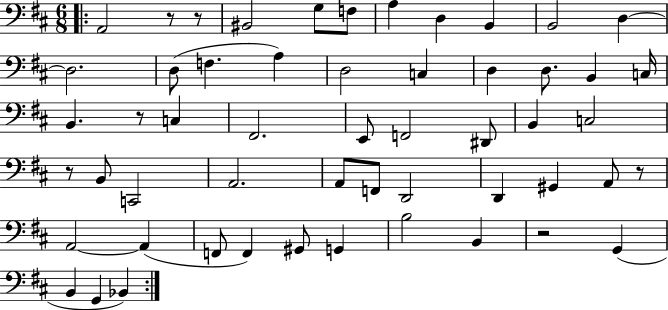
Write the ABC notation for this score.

X:1
T:
M:6/8
L:1/8
K:D clef=bass
|: A,,4 z z | ^B,,4 G, =F, | A,2 D,2 B,,2 | B,,4 D,2- |
D,6 | (D, =F,3 A,2) | D,4 =C,2 | D,2 D,3/2 B,,2 =C,/2 |
B,,3 z =C,2 | F,,6 | E,, =F,,4 ^D,, | B,,2 =C,4 |
z B,, =C,,4 | A,,6 | A,, =F,, D,,4 | D,,2 ^G,,2 A,, z |
A,,4- (A,,2 | =F,, =F,,2) ^G,, =G,,2 | B,4 B,,2 | z4 (G,,2 |
B,,2 G,,2 _B,,2) :|